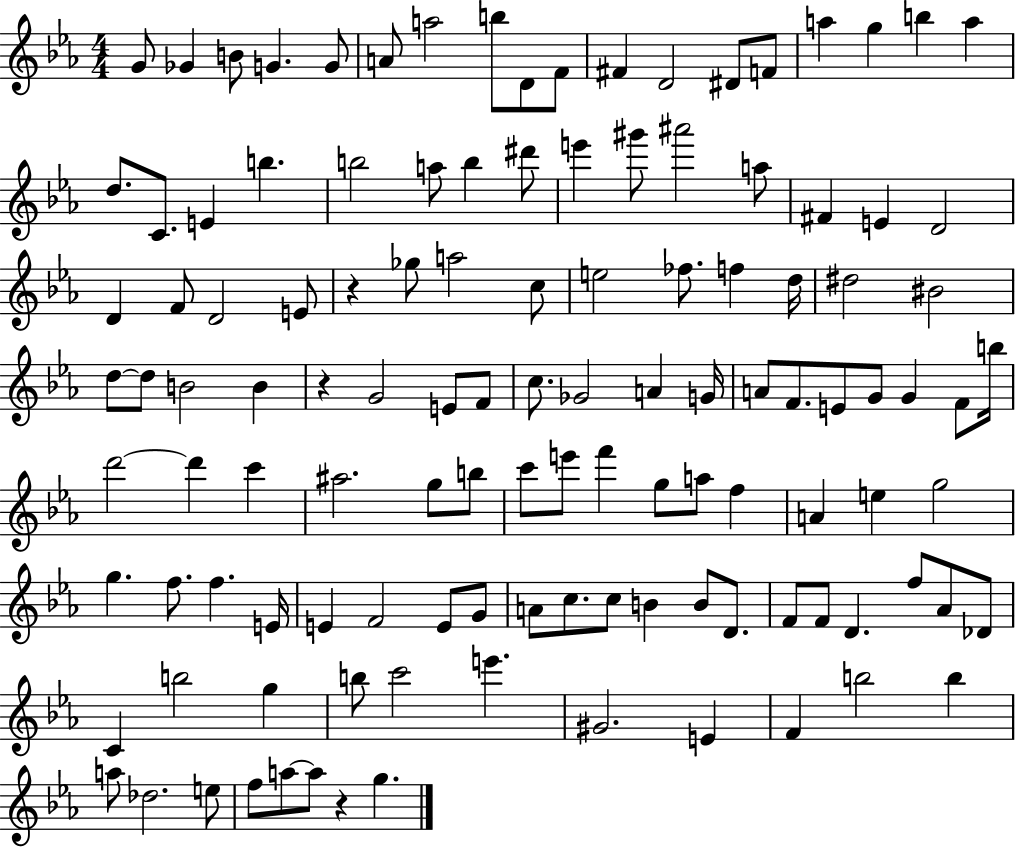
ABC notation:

X:1
T:
M:4/4
L:1/8
K:Eb
G _G2 =B =G3 =G | =A =a4 =b D F | ^F2 D4 ^D =F | =a2 g2 =b2 =a2 |
d3/2 C3/2 =E2 =b3 | =b4 =a =b2 ^d' | =e'2 ^g' ^a'4 =a | ^F2 =E2 D4 |
D2 F D4 =E | z2 _g =a4 c | =e4 _f3/2 =f2 d/2 | ^d4 ^B4 |
d- d =B4 =B2 | z2 G4 =E F | c3/2 _G4 =A2 =G/2 | =A F3/2 =E G G2 F =b/2 |
d'4- d'2 c'2 | ^a6 g =b | c' =e' f'2 g =a f2 | =A2 =e2 g4 |
g3 f3/2 f3 =E/2 | =E2 F4 =E G | =A c3/2 c =B2 =B D3/2 | F F D3 f A _D |
C2 =b4 g2 | =b c'4 =e'3 | ^G6 =E2 | F2 =b4 =b2 |
=a _d6 =e | f =a- =a z2 g3 |]